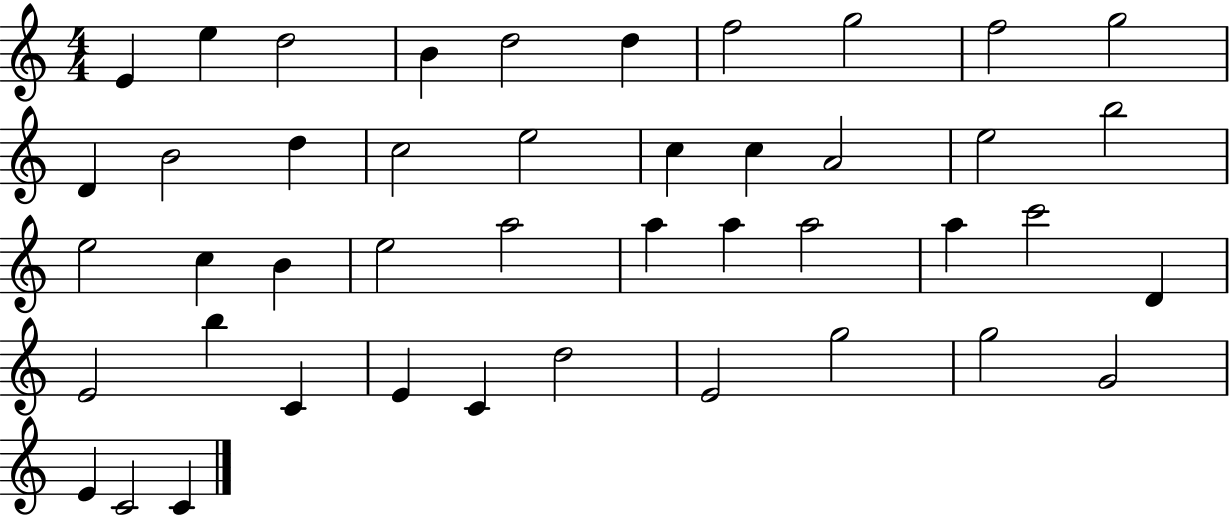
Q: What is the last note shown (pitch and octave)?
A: C4